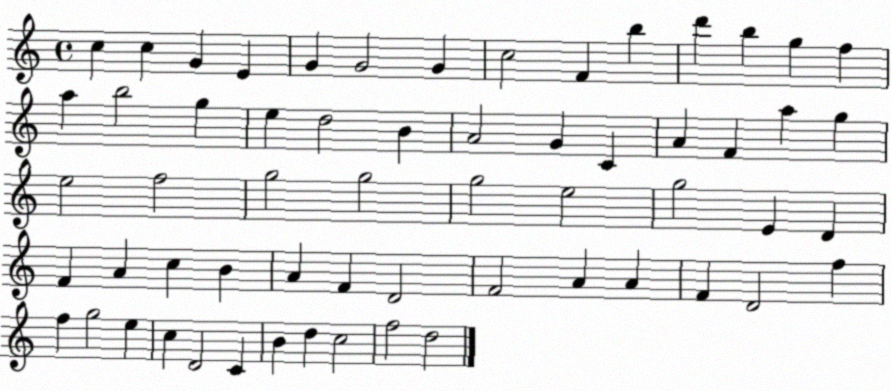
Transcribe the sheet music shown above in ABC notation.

X:1
T:
M:C
L:1/8
K:C
c2 c2 G2 E2 | G2 G4 G2 | c4 F2 b2 | d'2 b2 g2 f2 |
a2 b4 g2 | e2 d4 B2 | A4 G2 C2 | A2 F2 a2 g2 |
e4 f4 | g4 g4 | g4 e4 | g4 E2 D2 |
F2 A2 c2 B2 | A2 F2 D4 | F4 A2 A2 | F2 D4 f2 |
f2 g4 e2 | c2 D4 C2 | B2 d2 c4 | f4 d4 |]